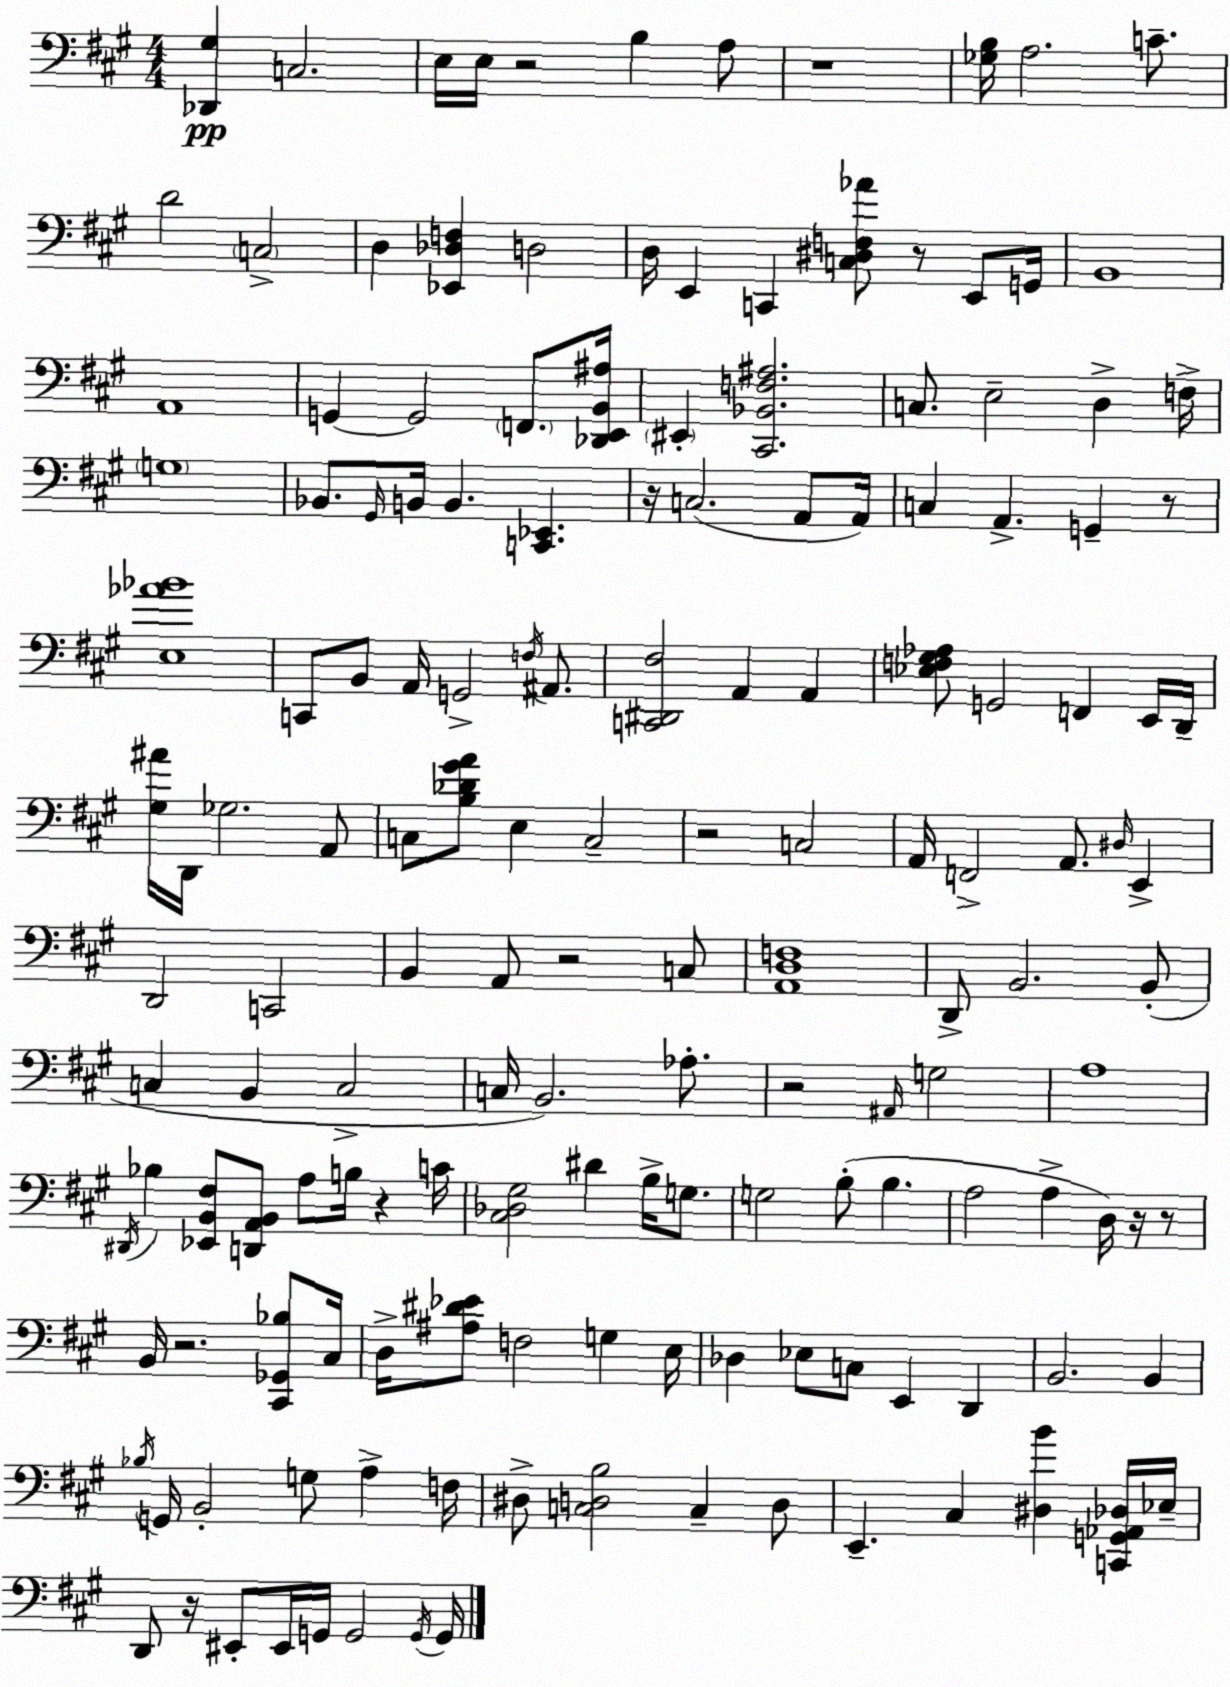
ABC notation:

X:1
T:
M:4/4
L:1/8
K:A clef=bass
!pp![_D,,G,]2 =C,6 | E,/2 E,/2 z4 B,2 A, | z8 | [_G,B,]/2 A,6 !tenuto!=C3/2 |
D4 !accent!=C,4 | D,2 [_E,,_D,=F,]2 =D,4 | D,/2 E,,2 =C,,2 [=C,^D,=F,_A] z E,, =G,,/2 | B,,8 |
A,,8 | =G,,2- =G,,4 =F,,3/2 [_D,,E,,B,,^A,]/2 | .^E,,2 [C,,_B,,=F,^A,]6 | =C,3/2 !tenuto!E,4 !accent!D,2 !accent!=F,/2 |
=G,8 | _B,,3/2 {G,,/2} =B,,/2 =B,,3 [=C,,_E,,]3 | z/2 (=C,6 A,, A,,/2) | =C,2 !accent!A,,3 !tenuto!=G,,2 z |
[E,_A_B]8 | =C,, B,, A,,/2 !accent!=G,,4 {/=F,/2} ^A,,3/2 | [=C,,^D,,F,]4 A,,2 A,,2 | [_E,=F,G,_A,] =G,,4 =F,,2 =E,,/2 !tenuto!D,,/2 |
[G,^A]/2 D,,/2 _G,6 =A,, | =C, [B,_DGA] E,2 !tenuto!=C,4 | z4 =C,4 | A,,/2 !accent!=F,,4 A,,3/2 {^D,/2} !accent!E,,2 |
D,,4 =C,,4 | B,,2 A,, z4 =C, | [A,,D,=F,]8 | !accent!D,, B,,6 (.B,, |
=C,2 B,,2 !accent!=C,4 | =C,/2 B,,6) ._A,3/2 | z4 {^A,,/2} =G,4 | A,8 |
{/^D,,/2} _B,2 [_E,,=B,,F,] [=D,,A,,=B,,] A, =B,/2 z2 =C/2 | [C,_D,G,]4 ^D2 !accent!B,/2 =G,3/2 | =G,4 (.B, B,3 | A,4 !accent!A,2 D,/2) z/2 z |
B,,/2 z6 [C,,_G,,_B,] C,/2 | !accent!D,/2 [^A,^D_E] =F,4 =G,2 =E,/2 | _D,2 _E, =C, =E,,2 =D,,2 | B,,6 B,,2 |
{/_B,/2} =G,,/2 .=B,,4 =G, !accent!A,2 =F,/2 | !accent!^D, [=C,=D,B,]4 !tenuto!=C,2 =D, | !tenuto!E,,3 C,2 [^D,B]2 [=C,,=G,,_A,,_D,]/2 !tenuto!_E,/2 | D,, z/2 .^E,, ^E,,/2 =G,,/2 =G,,4 {/=G,,/2} =G,,/2 |]